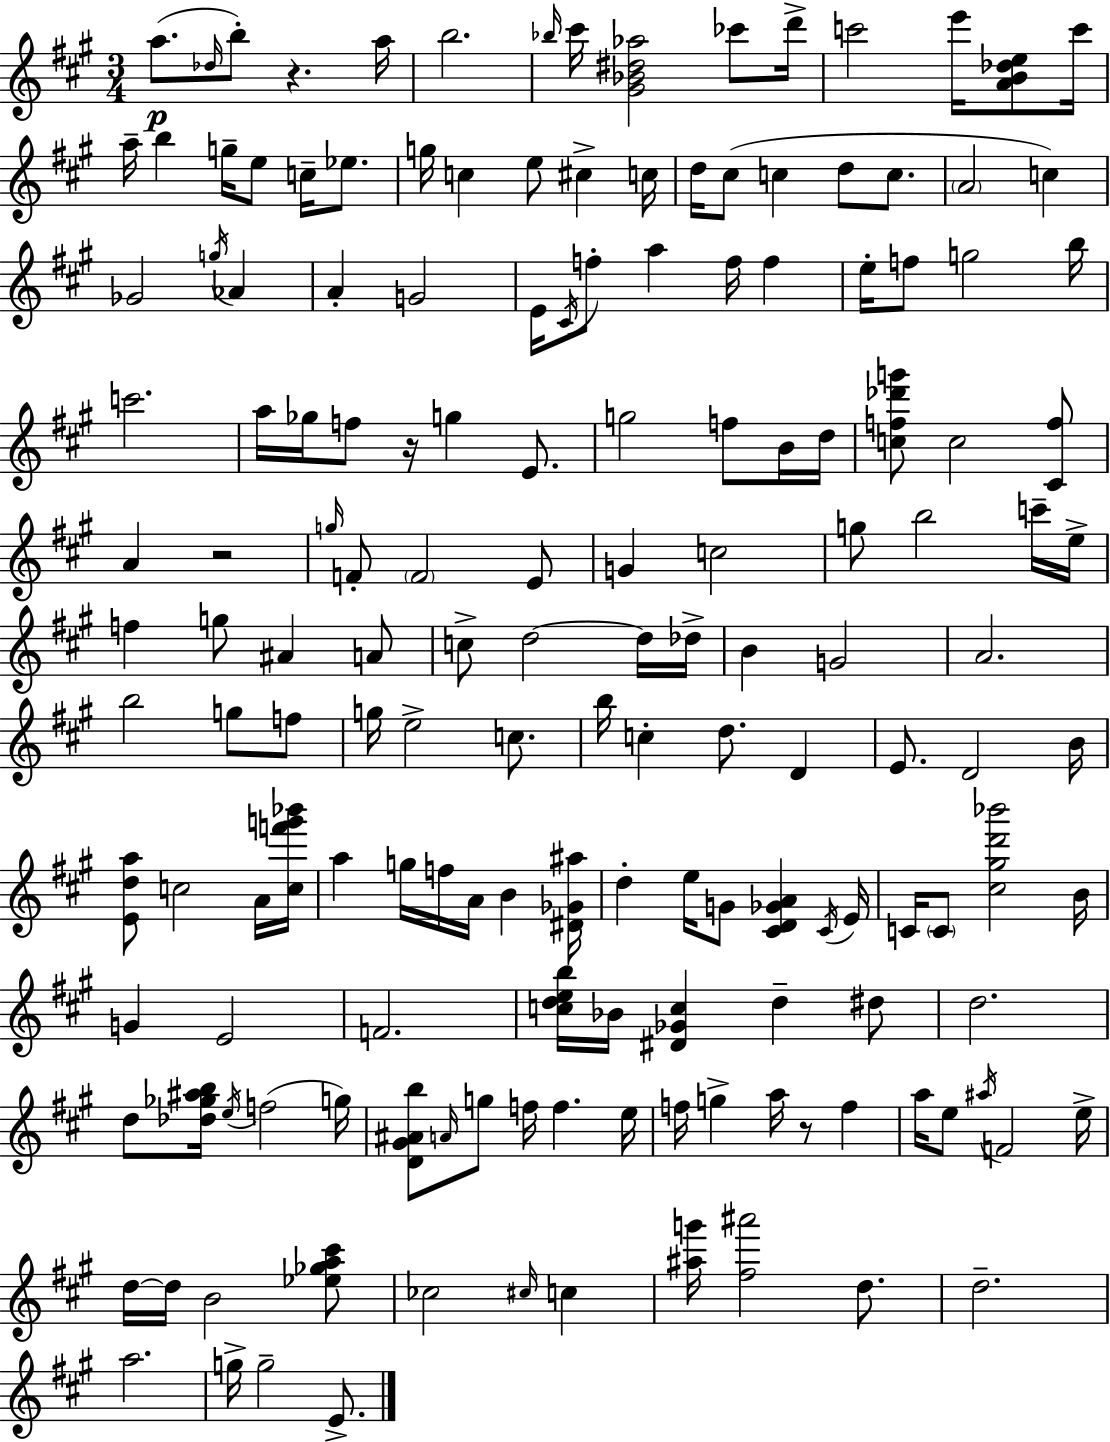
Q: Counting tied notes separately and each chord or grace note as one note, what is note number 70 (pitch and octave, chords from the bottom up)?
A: C6